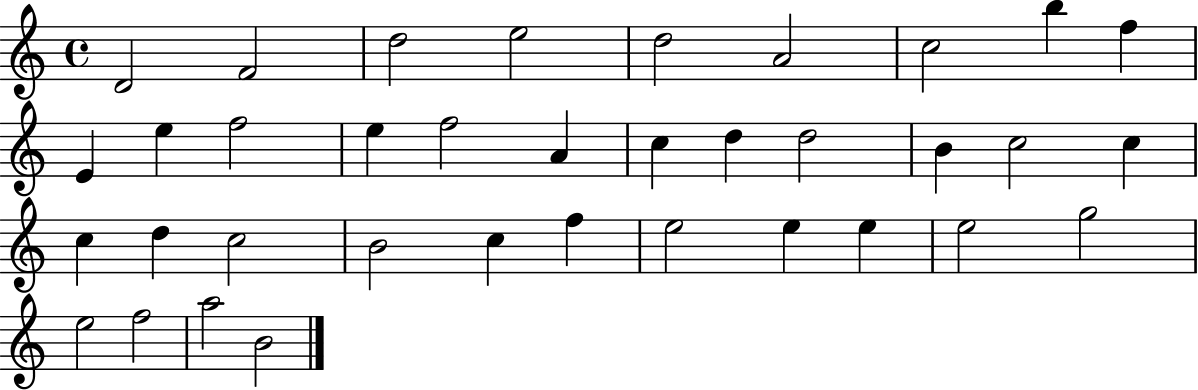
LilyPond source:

{
  \clef treble
  \time 4/4
  \defaultTimeSignature
  \key c \major
  d'2 f'2 | d''2 e''2 | d''2 a'2 | c''2 b''4 f''4 | \break e'4 e''4 f''2 | e''4 f''2 a'4 | c''4 d''4 d''2 | b'4 c''2 c''4 | \break c''4 d''4 c''2 | b'2 c''4 f''4 | e''2 e''4 e''4 | e''2 g''2 | \break e''2 f''2 | a''2 b'2 | \bar "|."
}